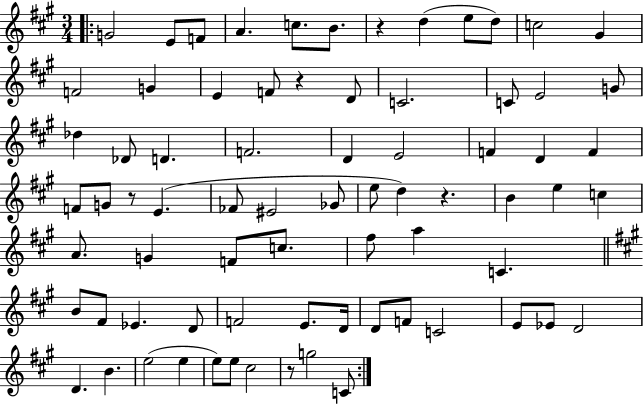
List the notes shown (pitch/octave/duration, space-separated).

G4/h E4/e F4/e A4/q. C5/e. B4/e. R/q D5/q E5/e D5/e C5/h G#4/q F4/h G4/q E4/q F4/e R/q D4/e C4/h. C4/e E4/h G4/e Db5/q Db4/e D4/q. F4/h. D4/q E4/h F4/q D4/q F4/q F4/e G4/e R/e E4/q. Fb4/e E#4/h Gb4/e E5/e D5/q R/q. B4/q E5/q C5/q A4/e. G4/q F4/e C5/e. F#5/e A5/q C4/q. B4/e F#4/e Eb4/q. D4/e F4/h E4/e. D4/s D4/e F4/e C4/h E4/e Eb4/e D4/h D4/q. B4/q. E5/h E5/q E5/e E5/e C#5/h R/e G5/h C4/e